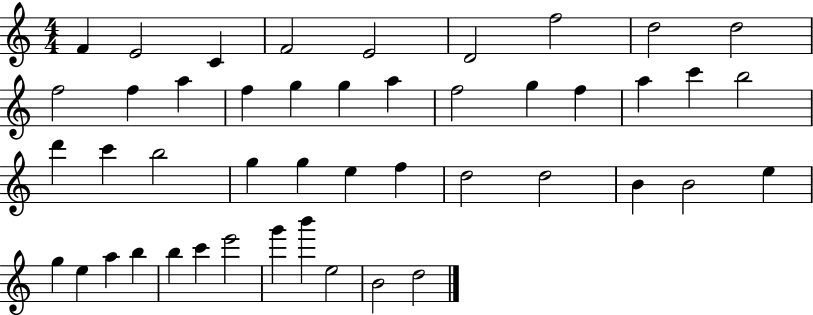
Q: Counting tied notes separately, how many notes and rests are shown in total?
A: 46